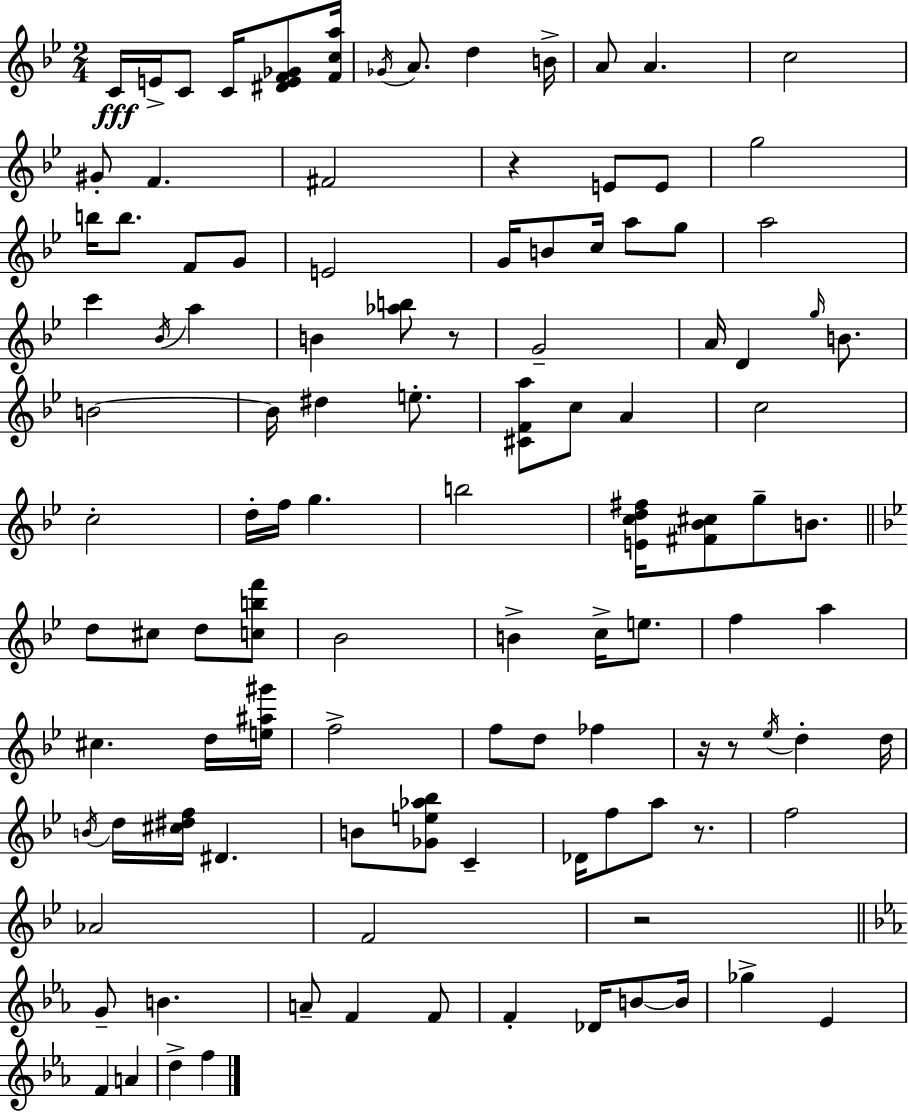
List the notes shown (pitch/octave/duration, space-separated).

C4/s E4/s C4/e C4/s [D#4,E4,F4,Gb4]/e [F4,C5,A5]/s {Gb4/s} A4/e. D5/q B4/s A4/e A4/q. C5/h G#4/e F4/q. F#4/h R/q E4/e E4/e G5/h B5/s B5/e. F4/e G4/e E4/h G4/s B4/e C5/s A5/e G5/e A5/h C6/q {Bb4/s} A5/q B4/q [Ab5,B5]/e R/e G4/h A4/s D4/q {G5/s} B4/e. B4/h B4/s D#5/q E5/e. [C#4,F4,A5]/e C5/e A4/q C5/h C5/h D5/s F5/s G5/q. B5/h [E4,C5,D5,F#5]/s [F#4,Bb4,C#5]/e G5/e B4/e. D5/e C#5/e D5/e [C5,B5,F6]/e Bb4/h B4/q C5/s E5/e. F5/q A5/q C#5/q. D5/s [E5,A#5,G#6]/s F5/h F5/e D5/e Fb5/q R/s R/e {Eb5/s} D5/q D5/s {B4/s} D5/s [C#5,D#5,F5]/s D#4/q. B4/e [Gb4,E5,Ab5,Bb5]/e C4/q Db4/s F5/e A5/e R/e. F5/h Ab4/h F4/h R/h G4/e B4/q. A4/e F4/q F4/e F4/q Db4/s B4/e B4/s Gb5/q Eb4/q F4/q A4/q D5/q F5/q